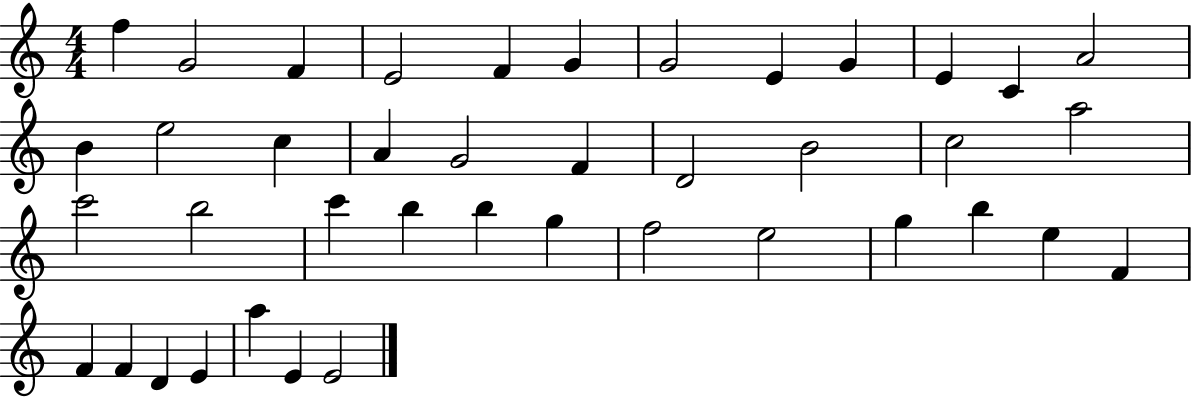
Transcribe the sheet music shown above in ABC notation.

X:1
T:
M:4/4
L:1/8
K:C
f2 G4 F2 | E4 F2 G2 | G4 E2 G2 | E2 C2 A4 |
B2 e4 c2 | A2 G4 F2 | D4 B4 | c4 a4 |
c'4 b4 | c'2 b2 b2 g2 | f4 e4 | g2 b2 e2 F2 |
F2 F2 D2 E2 | a2 E2 E4 |]